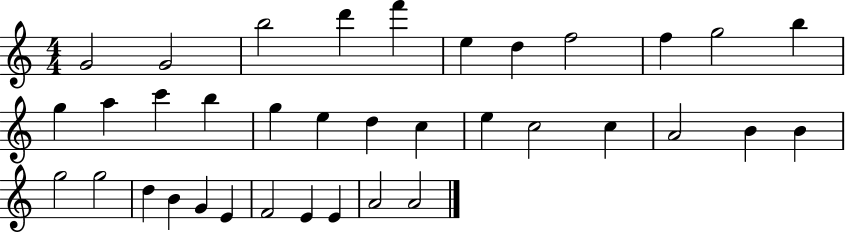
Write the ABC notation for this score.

X:1
T:
M:4/4
L:1/8
K:C
G4 G4 | b4 d'2 f'2 | e2 d2 f4 | f2 g4 b2 |
g2 a2 c'2 b2 | g2 e2 d2 c2 | e2 c4 c2 | A4 B2 B2 |
g4 g4 | d2 B2 G2 E2 | F4 E2 E2 | A4 A4 |]